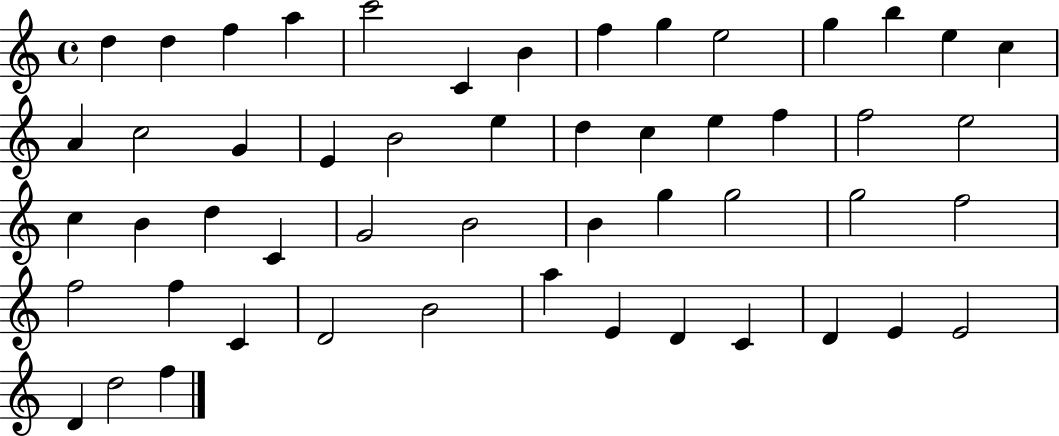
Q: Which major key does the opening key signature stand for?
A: C major